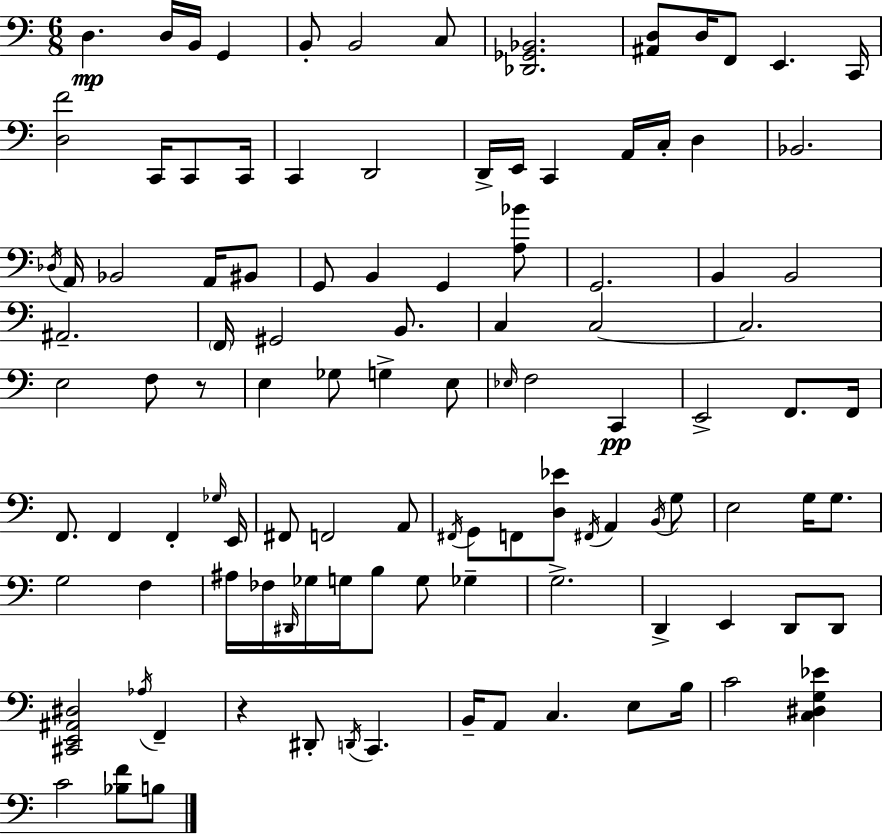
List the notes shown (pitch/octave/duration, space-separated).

D3/q. D3/s B2/s G2/q B2/e B2/h C3/e [Db2,Gb2,Bb2]/h. [A#2,D3]/e D3/s F2/e E2/q. C2/s [D3,F4]/h C2/s C2/e C2/s C2/q D2/h D2/s E2/s C2/q A2/s C3/s D3/q Bb2/h. {Db3/s} A2/s Bb2/h A2/s B#2/e G2/e B2/q G2/q [A3,Bb4]/e G2/h. B2/q B2/h A#2/h. F2/s G#2/h B2/e. C3/q C3/h C3/h. E3/h F3/e R/e E3/q Gb3/e G3/q E3/e {Eb3/s} F3/h C2/q E2/h F2/e. F2/s F2/e. F2/q F2/q {Gb3/s} E2/s F#2/e F2/h A2/e {F#2/s} G2/e F2/e [D3,Eb4]/e {F#2/s} A2/q {B2/s} G3/e E3/h G3/s G3/e. G3/h F3/q A#3/s Fb3/s {D#2/s} Gb3/s G3/s B3/e G3/e Gb3/q G3/h. D2/q E2/q D2/e D2/e [C#2,E2,A#2,D#3]/h {Ab3/s} F2/q R/q D#2/e {D2/s} C2/q. B2/s A2/e C3/q. E3/e B3/s C4/h [C3,D#3,G3,Eb4]/q C4/h [Bb3,F4]/e B3/e